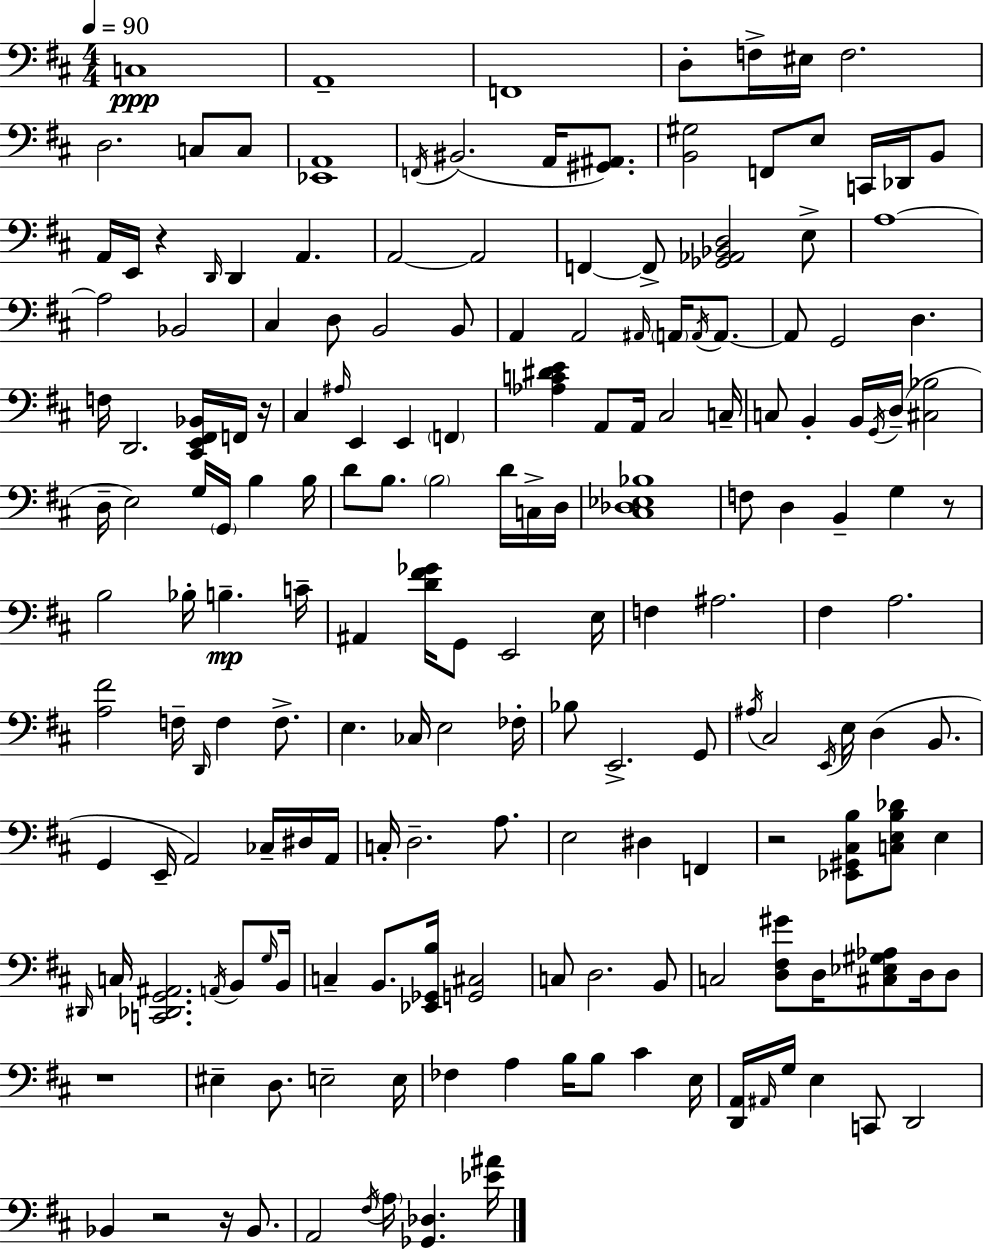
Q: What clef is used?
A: bass